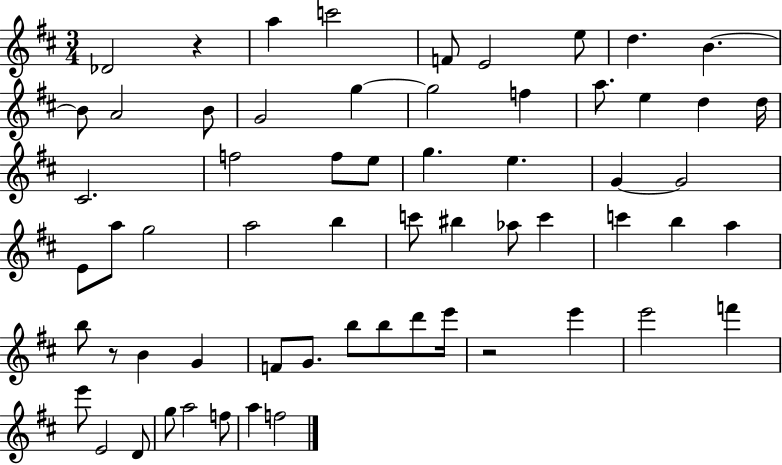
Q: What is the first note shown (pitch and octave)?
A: Db4